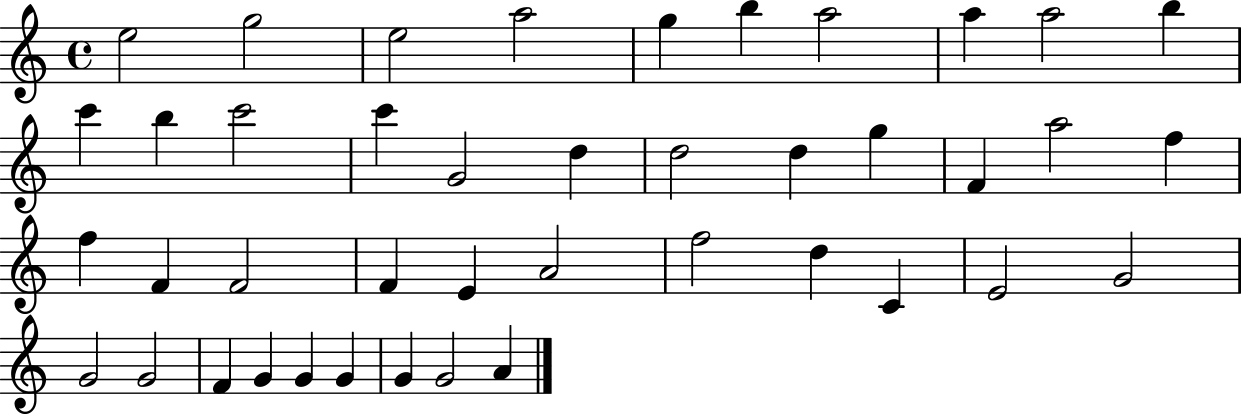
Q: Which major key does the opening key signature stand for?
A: C major